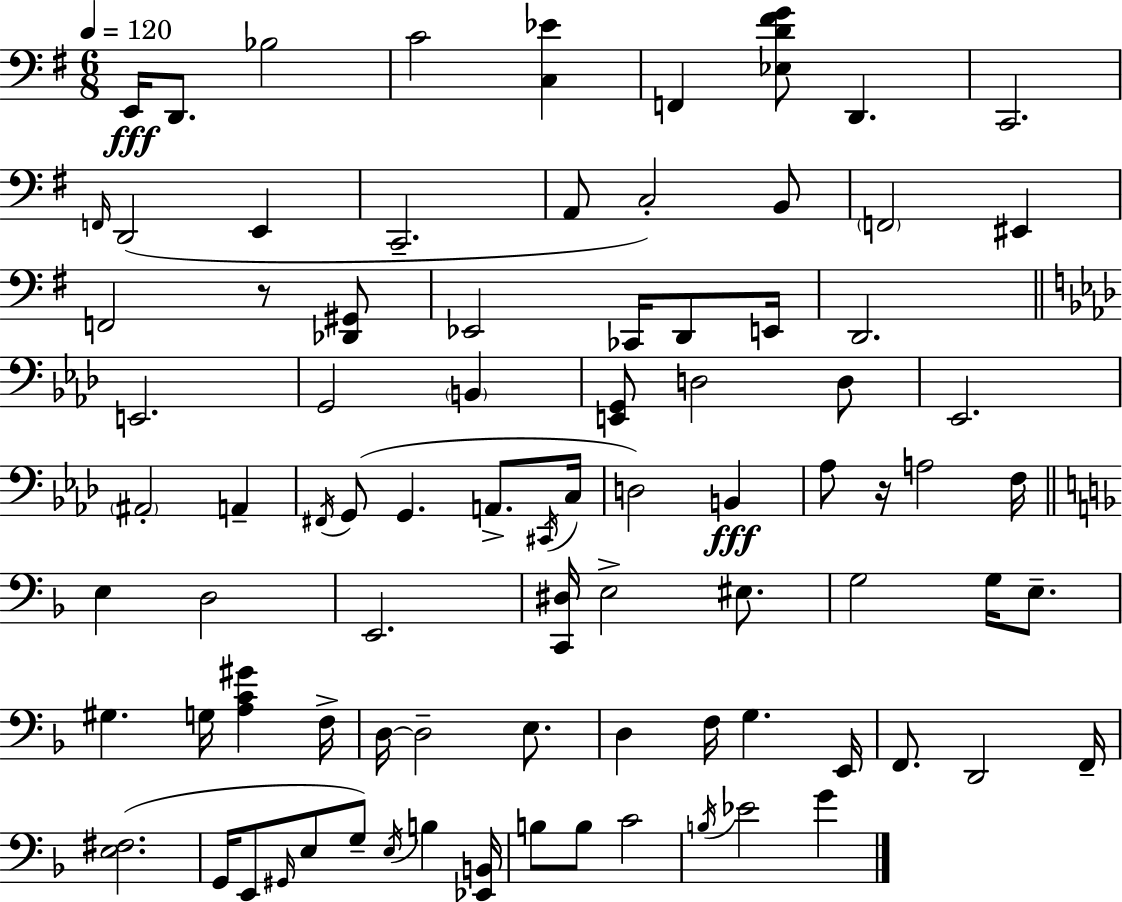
{
  \clef bass
  \numericTimeSignature
  \time 6/8
  \key g \major
  \tempo 4 = 120
  e,16\fff d,8. bes2 | c'2 <c ees'>4 | f,4 <ees d' fis' g'>8 d,4. | c,2. | \break \grace { f,16 } d,2( e,4 | c,2.-- | a,8 c2-.) b,8 | \parenthesize f,2 eis,4 | \break f,2 r8 <des, gis,>8 | ees,2 ces,16 d,8 e,16 | d,2. | \bar "||" \break \key aes \major e,2. | g,2 \parenthesize b,4 | <e, g,>8 d2 d8 | ees,2. | \break \parenthesize ais,2-. a,4-- | \acciaccatura { fis,16 } g,8( g,4. a,8.-> \acciaccatura { cis,16 } c16 | d2) b,4\fff | aes8 r16 a2 f16 | \break \bar "||" \break \key f \major e4 d2 | e,2. | <c, dis>16 e2-> eis8. | g2 g16 e8.-- | \break gis4. g16 <a c' gis'>4 f16-> | d16~ d2-- e8. | d4 f16 g4. e,16 | f,8. d,2 f,16-- | \break <e fis>2.( | g,16 e,8 \grace { gis,16 } e8 g8--) \acciaccatura { e16 } b4 <ees, b,>16 | b8 b8 c'2 | \acciaccatura { b16 } ees'2 g'4 | \break \bar "|."
}